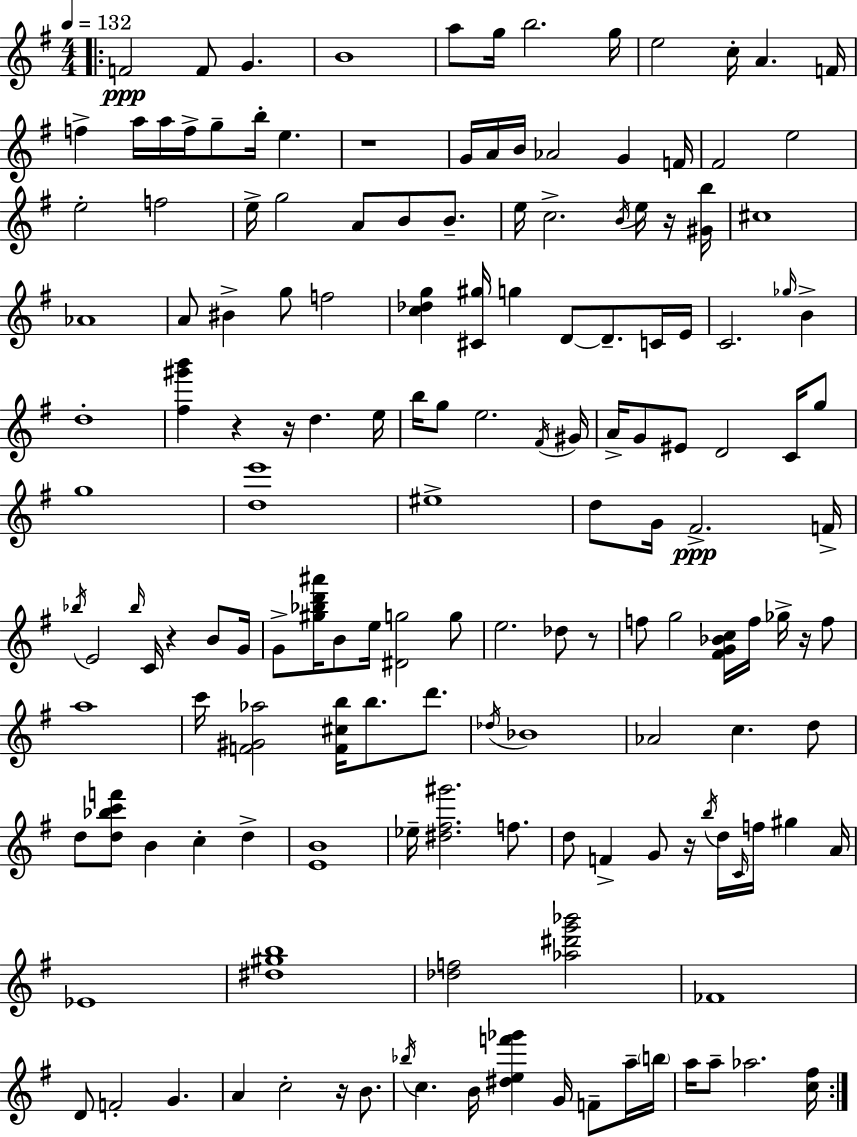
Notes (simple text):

F4/h F4/e G4/q. B4/w A5/e G5/s B5/h. G5/s E5/h C5/s A4/q. F4/s F5/q A5/s A5/s F5/s G5/e B5/s E5/q. R/w G4/s A4/s B4/s Ab4/h G4/q F4/s F#4/h E5/h E5/h F5/h E5/s G5/h A4/e B4/e B4/e. E5/s C5/h. {B4/s} E5/s R/s [G#4,B5]/s C#5/w Ab4/w A4/e B#4/q G5/e F5/h [C5,Db5,G5]/q [C#4,G#5]/s G5/q D4/e D4/e. C4/s E4/s C4/h. {Gb5/s} B4/q D5/w [F#5,G#6,B6]/q R/q R/s D5/q. E5/s B5/s G5/e E5/h. {F#4/s} G#4/s A4/s G4/e E#4/e D4/h C4/s G5/e G5/w [D5,E6]/w E#5/w D5/e G4/s F#4/h. F4/s {Bb5/s} E4/h {Bb5/s} C4/s R/q B4/e G4/s G4/e [G#5,Bb5,D6,A#6]/s B4/e E5/s [D#4,G5]/h G5/e E5/h. Db5/e R/e F5/e G5/h [F#4,G4,Bb4,C5]/s F5/s Gb5/s R/s F5/e A5/w C6/s [F4,G#4,Ab5]/h [F4,C#5,B5]/s B5/e. D6/e. {Db5/s} Bb4/w Ab4/h C5/q. D5/e D5/e [D5,Bb5,C6,F6]/e B4/q C5/q D5/q [E4,B4]/w Eb5/s [D#5,F#5,G#6]/h. F5/e. D5/e F4/q G4/e R/s {B5/s} D5/s {C4/s} F5/s G#5/q A4/s Eb4/w [D#5,G#5,B5]/w [Db5,F5]/h [Ab5,D#6,G6,Bb6]/h Fb4/w D4/e F4/h G4/q. A4/q C5/h R/s B4/e. {Bb5/s} C5/q. B4/s [D#5,E5,F6,Gb6]/q G4/s F4/e A5/s B5/s A5/s A5/e Ab5/h. [C5,F#5]/s